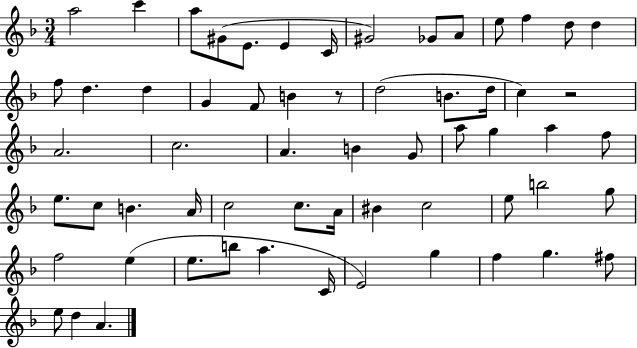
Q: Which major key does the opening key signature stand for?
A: F major